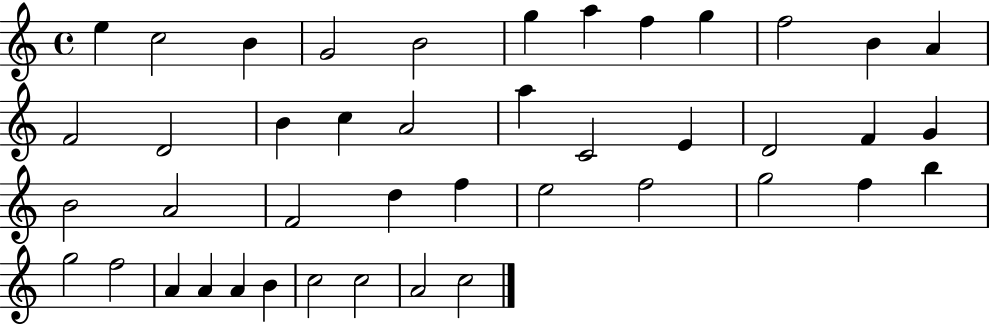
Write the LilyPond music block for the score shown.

{
  \clef treble
  \time 4/4
  \defaultTimeSignature
  \key c \major
  e''4 c''2 b'4 | g'2 b'2 | g''4 a''4 f''4 g''4 | f''2 b'4 a'4 | \break f'2 d'2 | b'4 c''4 a'2 | a''4 c'2 e'4 | d'2 f'4 g'4 | \break b'2 a'2 | f'2 d''4 f''4 | e''2 f''2 | g''2 f''4 b''4 | \break g''2 f''2 | a'4 a'4 a'4 b'4 | c''2 c''2 | a'2 c''2 | \break \bar "|."
}